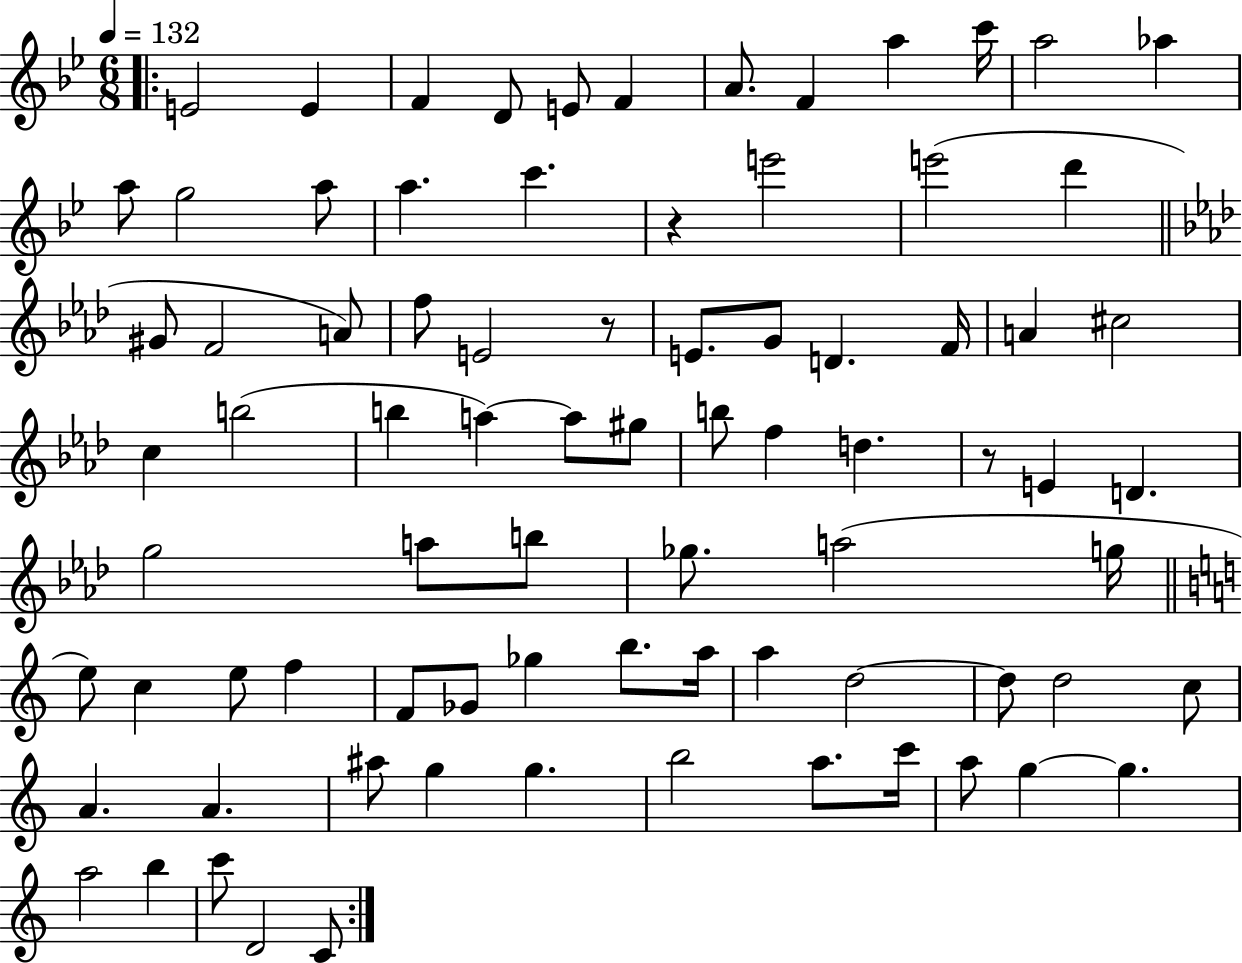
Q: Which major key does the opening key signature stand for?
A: Bb major